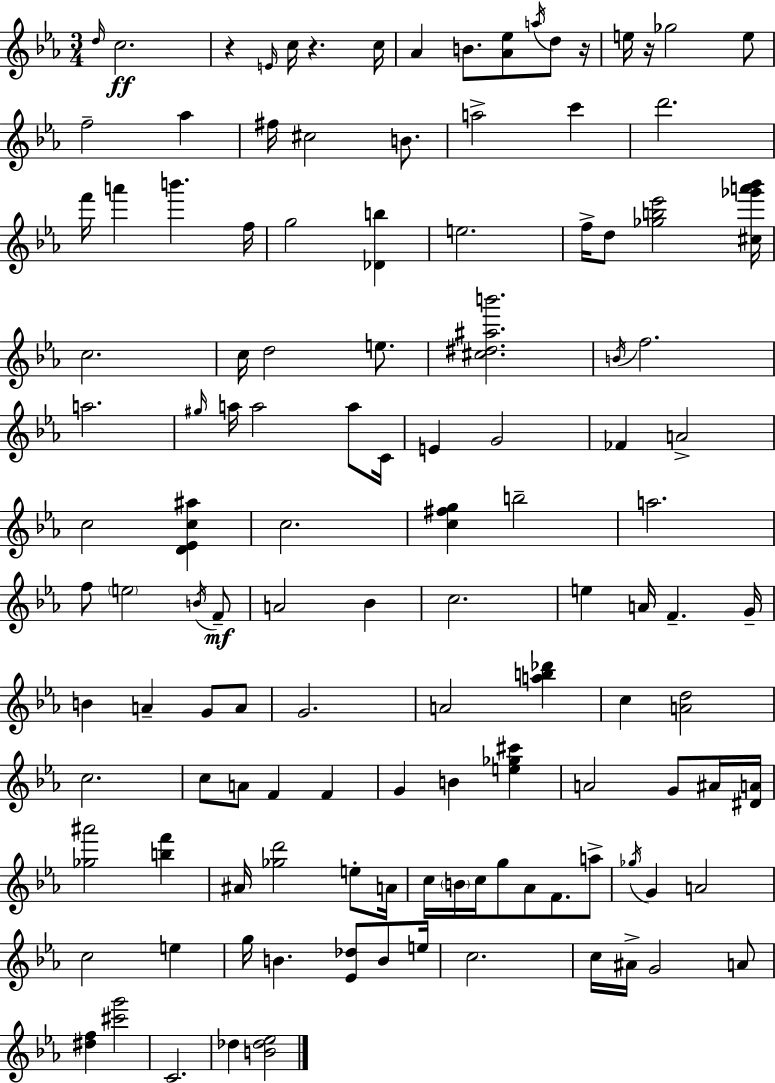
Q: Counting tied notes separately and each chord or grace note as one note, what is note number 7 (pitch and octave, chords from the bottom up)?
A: B4